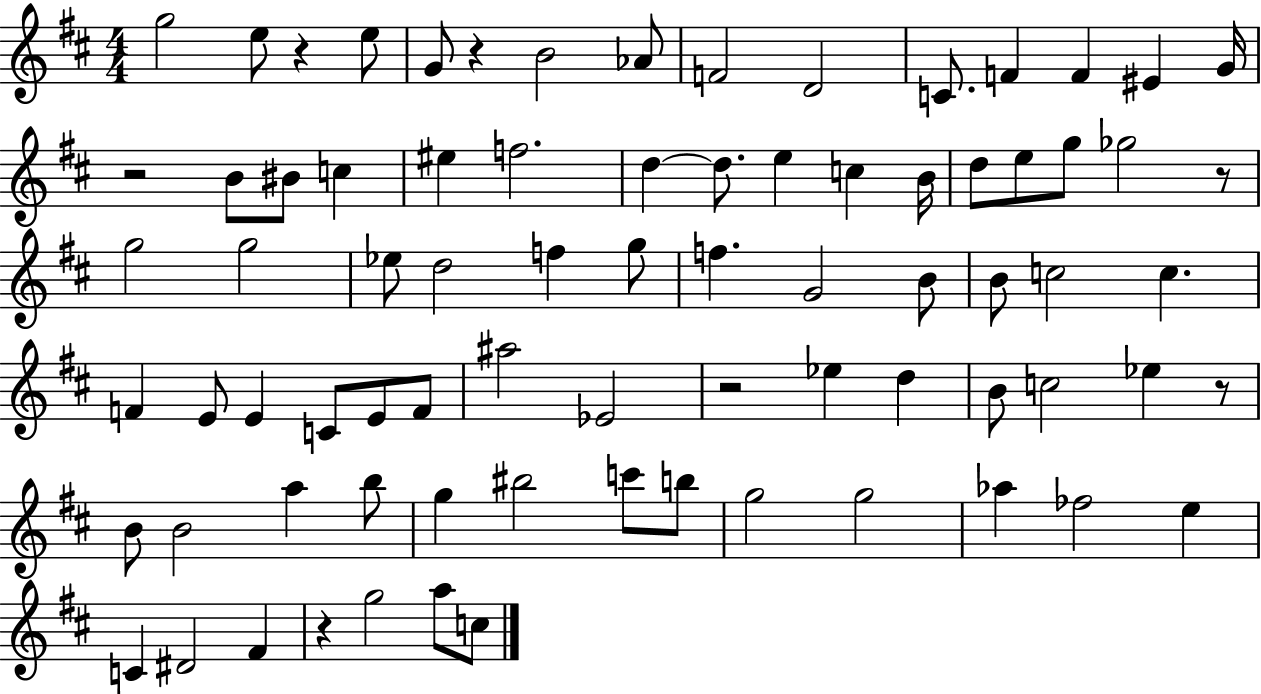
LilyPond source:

{
  \clef treble
  \numericTimeSignature
  \time 4/4
  \key d \major
  g''2 e''8 r4 e''8 | g'8 r4 b'2 aes'8 | f'2 d'2 | c'8. f'4 f'4 eis'4 g'16 | \break r2 b'8 bis'8 c''4 | eis''4 f''2. | d''4~ d''8. e''4 c''4 b'16 | d''8 e''8 g''8 ges''2 r8 | \break g''2 g''2 | ees''8 d''2 f''4 g''8 | f''4. g'2 b'8 | b'8 c''2 c''4. | \break f'4 e'8 e'4 c'8 e'8 f'8 | ais''2 ees'2 | r2 ees''4 d''4 | b'8 c''2 ees''4 r8 | \break b'8 b'2 a''4 b''8 | g''4 bis''2 c'''8 b''8 | g''2 g''2 | aes''4 fes''2 e''4 | \break c'4 dis'2 fis'4 | r4 g''2 a''8 c''8 | \bar "|."
}